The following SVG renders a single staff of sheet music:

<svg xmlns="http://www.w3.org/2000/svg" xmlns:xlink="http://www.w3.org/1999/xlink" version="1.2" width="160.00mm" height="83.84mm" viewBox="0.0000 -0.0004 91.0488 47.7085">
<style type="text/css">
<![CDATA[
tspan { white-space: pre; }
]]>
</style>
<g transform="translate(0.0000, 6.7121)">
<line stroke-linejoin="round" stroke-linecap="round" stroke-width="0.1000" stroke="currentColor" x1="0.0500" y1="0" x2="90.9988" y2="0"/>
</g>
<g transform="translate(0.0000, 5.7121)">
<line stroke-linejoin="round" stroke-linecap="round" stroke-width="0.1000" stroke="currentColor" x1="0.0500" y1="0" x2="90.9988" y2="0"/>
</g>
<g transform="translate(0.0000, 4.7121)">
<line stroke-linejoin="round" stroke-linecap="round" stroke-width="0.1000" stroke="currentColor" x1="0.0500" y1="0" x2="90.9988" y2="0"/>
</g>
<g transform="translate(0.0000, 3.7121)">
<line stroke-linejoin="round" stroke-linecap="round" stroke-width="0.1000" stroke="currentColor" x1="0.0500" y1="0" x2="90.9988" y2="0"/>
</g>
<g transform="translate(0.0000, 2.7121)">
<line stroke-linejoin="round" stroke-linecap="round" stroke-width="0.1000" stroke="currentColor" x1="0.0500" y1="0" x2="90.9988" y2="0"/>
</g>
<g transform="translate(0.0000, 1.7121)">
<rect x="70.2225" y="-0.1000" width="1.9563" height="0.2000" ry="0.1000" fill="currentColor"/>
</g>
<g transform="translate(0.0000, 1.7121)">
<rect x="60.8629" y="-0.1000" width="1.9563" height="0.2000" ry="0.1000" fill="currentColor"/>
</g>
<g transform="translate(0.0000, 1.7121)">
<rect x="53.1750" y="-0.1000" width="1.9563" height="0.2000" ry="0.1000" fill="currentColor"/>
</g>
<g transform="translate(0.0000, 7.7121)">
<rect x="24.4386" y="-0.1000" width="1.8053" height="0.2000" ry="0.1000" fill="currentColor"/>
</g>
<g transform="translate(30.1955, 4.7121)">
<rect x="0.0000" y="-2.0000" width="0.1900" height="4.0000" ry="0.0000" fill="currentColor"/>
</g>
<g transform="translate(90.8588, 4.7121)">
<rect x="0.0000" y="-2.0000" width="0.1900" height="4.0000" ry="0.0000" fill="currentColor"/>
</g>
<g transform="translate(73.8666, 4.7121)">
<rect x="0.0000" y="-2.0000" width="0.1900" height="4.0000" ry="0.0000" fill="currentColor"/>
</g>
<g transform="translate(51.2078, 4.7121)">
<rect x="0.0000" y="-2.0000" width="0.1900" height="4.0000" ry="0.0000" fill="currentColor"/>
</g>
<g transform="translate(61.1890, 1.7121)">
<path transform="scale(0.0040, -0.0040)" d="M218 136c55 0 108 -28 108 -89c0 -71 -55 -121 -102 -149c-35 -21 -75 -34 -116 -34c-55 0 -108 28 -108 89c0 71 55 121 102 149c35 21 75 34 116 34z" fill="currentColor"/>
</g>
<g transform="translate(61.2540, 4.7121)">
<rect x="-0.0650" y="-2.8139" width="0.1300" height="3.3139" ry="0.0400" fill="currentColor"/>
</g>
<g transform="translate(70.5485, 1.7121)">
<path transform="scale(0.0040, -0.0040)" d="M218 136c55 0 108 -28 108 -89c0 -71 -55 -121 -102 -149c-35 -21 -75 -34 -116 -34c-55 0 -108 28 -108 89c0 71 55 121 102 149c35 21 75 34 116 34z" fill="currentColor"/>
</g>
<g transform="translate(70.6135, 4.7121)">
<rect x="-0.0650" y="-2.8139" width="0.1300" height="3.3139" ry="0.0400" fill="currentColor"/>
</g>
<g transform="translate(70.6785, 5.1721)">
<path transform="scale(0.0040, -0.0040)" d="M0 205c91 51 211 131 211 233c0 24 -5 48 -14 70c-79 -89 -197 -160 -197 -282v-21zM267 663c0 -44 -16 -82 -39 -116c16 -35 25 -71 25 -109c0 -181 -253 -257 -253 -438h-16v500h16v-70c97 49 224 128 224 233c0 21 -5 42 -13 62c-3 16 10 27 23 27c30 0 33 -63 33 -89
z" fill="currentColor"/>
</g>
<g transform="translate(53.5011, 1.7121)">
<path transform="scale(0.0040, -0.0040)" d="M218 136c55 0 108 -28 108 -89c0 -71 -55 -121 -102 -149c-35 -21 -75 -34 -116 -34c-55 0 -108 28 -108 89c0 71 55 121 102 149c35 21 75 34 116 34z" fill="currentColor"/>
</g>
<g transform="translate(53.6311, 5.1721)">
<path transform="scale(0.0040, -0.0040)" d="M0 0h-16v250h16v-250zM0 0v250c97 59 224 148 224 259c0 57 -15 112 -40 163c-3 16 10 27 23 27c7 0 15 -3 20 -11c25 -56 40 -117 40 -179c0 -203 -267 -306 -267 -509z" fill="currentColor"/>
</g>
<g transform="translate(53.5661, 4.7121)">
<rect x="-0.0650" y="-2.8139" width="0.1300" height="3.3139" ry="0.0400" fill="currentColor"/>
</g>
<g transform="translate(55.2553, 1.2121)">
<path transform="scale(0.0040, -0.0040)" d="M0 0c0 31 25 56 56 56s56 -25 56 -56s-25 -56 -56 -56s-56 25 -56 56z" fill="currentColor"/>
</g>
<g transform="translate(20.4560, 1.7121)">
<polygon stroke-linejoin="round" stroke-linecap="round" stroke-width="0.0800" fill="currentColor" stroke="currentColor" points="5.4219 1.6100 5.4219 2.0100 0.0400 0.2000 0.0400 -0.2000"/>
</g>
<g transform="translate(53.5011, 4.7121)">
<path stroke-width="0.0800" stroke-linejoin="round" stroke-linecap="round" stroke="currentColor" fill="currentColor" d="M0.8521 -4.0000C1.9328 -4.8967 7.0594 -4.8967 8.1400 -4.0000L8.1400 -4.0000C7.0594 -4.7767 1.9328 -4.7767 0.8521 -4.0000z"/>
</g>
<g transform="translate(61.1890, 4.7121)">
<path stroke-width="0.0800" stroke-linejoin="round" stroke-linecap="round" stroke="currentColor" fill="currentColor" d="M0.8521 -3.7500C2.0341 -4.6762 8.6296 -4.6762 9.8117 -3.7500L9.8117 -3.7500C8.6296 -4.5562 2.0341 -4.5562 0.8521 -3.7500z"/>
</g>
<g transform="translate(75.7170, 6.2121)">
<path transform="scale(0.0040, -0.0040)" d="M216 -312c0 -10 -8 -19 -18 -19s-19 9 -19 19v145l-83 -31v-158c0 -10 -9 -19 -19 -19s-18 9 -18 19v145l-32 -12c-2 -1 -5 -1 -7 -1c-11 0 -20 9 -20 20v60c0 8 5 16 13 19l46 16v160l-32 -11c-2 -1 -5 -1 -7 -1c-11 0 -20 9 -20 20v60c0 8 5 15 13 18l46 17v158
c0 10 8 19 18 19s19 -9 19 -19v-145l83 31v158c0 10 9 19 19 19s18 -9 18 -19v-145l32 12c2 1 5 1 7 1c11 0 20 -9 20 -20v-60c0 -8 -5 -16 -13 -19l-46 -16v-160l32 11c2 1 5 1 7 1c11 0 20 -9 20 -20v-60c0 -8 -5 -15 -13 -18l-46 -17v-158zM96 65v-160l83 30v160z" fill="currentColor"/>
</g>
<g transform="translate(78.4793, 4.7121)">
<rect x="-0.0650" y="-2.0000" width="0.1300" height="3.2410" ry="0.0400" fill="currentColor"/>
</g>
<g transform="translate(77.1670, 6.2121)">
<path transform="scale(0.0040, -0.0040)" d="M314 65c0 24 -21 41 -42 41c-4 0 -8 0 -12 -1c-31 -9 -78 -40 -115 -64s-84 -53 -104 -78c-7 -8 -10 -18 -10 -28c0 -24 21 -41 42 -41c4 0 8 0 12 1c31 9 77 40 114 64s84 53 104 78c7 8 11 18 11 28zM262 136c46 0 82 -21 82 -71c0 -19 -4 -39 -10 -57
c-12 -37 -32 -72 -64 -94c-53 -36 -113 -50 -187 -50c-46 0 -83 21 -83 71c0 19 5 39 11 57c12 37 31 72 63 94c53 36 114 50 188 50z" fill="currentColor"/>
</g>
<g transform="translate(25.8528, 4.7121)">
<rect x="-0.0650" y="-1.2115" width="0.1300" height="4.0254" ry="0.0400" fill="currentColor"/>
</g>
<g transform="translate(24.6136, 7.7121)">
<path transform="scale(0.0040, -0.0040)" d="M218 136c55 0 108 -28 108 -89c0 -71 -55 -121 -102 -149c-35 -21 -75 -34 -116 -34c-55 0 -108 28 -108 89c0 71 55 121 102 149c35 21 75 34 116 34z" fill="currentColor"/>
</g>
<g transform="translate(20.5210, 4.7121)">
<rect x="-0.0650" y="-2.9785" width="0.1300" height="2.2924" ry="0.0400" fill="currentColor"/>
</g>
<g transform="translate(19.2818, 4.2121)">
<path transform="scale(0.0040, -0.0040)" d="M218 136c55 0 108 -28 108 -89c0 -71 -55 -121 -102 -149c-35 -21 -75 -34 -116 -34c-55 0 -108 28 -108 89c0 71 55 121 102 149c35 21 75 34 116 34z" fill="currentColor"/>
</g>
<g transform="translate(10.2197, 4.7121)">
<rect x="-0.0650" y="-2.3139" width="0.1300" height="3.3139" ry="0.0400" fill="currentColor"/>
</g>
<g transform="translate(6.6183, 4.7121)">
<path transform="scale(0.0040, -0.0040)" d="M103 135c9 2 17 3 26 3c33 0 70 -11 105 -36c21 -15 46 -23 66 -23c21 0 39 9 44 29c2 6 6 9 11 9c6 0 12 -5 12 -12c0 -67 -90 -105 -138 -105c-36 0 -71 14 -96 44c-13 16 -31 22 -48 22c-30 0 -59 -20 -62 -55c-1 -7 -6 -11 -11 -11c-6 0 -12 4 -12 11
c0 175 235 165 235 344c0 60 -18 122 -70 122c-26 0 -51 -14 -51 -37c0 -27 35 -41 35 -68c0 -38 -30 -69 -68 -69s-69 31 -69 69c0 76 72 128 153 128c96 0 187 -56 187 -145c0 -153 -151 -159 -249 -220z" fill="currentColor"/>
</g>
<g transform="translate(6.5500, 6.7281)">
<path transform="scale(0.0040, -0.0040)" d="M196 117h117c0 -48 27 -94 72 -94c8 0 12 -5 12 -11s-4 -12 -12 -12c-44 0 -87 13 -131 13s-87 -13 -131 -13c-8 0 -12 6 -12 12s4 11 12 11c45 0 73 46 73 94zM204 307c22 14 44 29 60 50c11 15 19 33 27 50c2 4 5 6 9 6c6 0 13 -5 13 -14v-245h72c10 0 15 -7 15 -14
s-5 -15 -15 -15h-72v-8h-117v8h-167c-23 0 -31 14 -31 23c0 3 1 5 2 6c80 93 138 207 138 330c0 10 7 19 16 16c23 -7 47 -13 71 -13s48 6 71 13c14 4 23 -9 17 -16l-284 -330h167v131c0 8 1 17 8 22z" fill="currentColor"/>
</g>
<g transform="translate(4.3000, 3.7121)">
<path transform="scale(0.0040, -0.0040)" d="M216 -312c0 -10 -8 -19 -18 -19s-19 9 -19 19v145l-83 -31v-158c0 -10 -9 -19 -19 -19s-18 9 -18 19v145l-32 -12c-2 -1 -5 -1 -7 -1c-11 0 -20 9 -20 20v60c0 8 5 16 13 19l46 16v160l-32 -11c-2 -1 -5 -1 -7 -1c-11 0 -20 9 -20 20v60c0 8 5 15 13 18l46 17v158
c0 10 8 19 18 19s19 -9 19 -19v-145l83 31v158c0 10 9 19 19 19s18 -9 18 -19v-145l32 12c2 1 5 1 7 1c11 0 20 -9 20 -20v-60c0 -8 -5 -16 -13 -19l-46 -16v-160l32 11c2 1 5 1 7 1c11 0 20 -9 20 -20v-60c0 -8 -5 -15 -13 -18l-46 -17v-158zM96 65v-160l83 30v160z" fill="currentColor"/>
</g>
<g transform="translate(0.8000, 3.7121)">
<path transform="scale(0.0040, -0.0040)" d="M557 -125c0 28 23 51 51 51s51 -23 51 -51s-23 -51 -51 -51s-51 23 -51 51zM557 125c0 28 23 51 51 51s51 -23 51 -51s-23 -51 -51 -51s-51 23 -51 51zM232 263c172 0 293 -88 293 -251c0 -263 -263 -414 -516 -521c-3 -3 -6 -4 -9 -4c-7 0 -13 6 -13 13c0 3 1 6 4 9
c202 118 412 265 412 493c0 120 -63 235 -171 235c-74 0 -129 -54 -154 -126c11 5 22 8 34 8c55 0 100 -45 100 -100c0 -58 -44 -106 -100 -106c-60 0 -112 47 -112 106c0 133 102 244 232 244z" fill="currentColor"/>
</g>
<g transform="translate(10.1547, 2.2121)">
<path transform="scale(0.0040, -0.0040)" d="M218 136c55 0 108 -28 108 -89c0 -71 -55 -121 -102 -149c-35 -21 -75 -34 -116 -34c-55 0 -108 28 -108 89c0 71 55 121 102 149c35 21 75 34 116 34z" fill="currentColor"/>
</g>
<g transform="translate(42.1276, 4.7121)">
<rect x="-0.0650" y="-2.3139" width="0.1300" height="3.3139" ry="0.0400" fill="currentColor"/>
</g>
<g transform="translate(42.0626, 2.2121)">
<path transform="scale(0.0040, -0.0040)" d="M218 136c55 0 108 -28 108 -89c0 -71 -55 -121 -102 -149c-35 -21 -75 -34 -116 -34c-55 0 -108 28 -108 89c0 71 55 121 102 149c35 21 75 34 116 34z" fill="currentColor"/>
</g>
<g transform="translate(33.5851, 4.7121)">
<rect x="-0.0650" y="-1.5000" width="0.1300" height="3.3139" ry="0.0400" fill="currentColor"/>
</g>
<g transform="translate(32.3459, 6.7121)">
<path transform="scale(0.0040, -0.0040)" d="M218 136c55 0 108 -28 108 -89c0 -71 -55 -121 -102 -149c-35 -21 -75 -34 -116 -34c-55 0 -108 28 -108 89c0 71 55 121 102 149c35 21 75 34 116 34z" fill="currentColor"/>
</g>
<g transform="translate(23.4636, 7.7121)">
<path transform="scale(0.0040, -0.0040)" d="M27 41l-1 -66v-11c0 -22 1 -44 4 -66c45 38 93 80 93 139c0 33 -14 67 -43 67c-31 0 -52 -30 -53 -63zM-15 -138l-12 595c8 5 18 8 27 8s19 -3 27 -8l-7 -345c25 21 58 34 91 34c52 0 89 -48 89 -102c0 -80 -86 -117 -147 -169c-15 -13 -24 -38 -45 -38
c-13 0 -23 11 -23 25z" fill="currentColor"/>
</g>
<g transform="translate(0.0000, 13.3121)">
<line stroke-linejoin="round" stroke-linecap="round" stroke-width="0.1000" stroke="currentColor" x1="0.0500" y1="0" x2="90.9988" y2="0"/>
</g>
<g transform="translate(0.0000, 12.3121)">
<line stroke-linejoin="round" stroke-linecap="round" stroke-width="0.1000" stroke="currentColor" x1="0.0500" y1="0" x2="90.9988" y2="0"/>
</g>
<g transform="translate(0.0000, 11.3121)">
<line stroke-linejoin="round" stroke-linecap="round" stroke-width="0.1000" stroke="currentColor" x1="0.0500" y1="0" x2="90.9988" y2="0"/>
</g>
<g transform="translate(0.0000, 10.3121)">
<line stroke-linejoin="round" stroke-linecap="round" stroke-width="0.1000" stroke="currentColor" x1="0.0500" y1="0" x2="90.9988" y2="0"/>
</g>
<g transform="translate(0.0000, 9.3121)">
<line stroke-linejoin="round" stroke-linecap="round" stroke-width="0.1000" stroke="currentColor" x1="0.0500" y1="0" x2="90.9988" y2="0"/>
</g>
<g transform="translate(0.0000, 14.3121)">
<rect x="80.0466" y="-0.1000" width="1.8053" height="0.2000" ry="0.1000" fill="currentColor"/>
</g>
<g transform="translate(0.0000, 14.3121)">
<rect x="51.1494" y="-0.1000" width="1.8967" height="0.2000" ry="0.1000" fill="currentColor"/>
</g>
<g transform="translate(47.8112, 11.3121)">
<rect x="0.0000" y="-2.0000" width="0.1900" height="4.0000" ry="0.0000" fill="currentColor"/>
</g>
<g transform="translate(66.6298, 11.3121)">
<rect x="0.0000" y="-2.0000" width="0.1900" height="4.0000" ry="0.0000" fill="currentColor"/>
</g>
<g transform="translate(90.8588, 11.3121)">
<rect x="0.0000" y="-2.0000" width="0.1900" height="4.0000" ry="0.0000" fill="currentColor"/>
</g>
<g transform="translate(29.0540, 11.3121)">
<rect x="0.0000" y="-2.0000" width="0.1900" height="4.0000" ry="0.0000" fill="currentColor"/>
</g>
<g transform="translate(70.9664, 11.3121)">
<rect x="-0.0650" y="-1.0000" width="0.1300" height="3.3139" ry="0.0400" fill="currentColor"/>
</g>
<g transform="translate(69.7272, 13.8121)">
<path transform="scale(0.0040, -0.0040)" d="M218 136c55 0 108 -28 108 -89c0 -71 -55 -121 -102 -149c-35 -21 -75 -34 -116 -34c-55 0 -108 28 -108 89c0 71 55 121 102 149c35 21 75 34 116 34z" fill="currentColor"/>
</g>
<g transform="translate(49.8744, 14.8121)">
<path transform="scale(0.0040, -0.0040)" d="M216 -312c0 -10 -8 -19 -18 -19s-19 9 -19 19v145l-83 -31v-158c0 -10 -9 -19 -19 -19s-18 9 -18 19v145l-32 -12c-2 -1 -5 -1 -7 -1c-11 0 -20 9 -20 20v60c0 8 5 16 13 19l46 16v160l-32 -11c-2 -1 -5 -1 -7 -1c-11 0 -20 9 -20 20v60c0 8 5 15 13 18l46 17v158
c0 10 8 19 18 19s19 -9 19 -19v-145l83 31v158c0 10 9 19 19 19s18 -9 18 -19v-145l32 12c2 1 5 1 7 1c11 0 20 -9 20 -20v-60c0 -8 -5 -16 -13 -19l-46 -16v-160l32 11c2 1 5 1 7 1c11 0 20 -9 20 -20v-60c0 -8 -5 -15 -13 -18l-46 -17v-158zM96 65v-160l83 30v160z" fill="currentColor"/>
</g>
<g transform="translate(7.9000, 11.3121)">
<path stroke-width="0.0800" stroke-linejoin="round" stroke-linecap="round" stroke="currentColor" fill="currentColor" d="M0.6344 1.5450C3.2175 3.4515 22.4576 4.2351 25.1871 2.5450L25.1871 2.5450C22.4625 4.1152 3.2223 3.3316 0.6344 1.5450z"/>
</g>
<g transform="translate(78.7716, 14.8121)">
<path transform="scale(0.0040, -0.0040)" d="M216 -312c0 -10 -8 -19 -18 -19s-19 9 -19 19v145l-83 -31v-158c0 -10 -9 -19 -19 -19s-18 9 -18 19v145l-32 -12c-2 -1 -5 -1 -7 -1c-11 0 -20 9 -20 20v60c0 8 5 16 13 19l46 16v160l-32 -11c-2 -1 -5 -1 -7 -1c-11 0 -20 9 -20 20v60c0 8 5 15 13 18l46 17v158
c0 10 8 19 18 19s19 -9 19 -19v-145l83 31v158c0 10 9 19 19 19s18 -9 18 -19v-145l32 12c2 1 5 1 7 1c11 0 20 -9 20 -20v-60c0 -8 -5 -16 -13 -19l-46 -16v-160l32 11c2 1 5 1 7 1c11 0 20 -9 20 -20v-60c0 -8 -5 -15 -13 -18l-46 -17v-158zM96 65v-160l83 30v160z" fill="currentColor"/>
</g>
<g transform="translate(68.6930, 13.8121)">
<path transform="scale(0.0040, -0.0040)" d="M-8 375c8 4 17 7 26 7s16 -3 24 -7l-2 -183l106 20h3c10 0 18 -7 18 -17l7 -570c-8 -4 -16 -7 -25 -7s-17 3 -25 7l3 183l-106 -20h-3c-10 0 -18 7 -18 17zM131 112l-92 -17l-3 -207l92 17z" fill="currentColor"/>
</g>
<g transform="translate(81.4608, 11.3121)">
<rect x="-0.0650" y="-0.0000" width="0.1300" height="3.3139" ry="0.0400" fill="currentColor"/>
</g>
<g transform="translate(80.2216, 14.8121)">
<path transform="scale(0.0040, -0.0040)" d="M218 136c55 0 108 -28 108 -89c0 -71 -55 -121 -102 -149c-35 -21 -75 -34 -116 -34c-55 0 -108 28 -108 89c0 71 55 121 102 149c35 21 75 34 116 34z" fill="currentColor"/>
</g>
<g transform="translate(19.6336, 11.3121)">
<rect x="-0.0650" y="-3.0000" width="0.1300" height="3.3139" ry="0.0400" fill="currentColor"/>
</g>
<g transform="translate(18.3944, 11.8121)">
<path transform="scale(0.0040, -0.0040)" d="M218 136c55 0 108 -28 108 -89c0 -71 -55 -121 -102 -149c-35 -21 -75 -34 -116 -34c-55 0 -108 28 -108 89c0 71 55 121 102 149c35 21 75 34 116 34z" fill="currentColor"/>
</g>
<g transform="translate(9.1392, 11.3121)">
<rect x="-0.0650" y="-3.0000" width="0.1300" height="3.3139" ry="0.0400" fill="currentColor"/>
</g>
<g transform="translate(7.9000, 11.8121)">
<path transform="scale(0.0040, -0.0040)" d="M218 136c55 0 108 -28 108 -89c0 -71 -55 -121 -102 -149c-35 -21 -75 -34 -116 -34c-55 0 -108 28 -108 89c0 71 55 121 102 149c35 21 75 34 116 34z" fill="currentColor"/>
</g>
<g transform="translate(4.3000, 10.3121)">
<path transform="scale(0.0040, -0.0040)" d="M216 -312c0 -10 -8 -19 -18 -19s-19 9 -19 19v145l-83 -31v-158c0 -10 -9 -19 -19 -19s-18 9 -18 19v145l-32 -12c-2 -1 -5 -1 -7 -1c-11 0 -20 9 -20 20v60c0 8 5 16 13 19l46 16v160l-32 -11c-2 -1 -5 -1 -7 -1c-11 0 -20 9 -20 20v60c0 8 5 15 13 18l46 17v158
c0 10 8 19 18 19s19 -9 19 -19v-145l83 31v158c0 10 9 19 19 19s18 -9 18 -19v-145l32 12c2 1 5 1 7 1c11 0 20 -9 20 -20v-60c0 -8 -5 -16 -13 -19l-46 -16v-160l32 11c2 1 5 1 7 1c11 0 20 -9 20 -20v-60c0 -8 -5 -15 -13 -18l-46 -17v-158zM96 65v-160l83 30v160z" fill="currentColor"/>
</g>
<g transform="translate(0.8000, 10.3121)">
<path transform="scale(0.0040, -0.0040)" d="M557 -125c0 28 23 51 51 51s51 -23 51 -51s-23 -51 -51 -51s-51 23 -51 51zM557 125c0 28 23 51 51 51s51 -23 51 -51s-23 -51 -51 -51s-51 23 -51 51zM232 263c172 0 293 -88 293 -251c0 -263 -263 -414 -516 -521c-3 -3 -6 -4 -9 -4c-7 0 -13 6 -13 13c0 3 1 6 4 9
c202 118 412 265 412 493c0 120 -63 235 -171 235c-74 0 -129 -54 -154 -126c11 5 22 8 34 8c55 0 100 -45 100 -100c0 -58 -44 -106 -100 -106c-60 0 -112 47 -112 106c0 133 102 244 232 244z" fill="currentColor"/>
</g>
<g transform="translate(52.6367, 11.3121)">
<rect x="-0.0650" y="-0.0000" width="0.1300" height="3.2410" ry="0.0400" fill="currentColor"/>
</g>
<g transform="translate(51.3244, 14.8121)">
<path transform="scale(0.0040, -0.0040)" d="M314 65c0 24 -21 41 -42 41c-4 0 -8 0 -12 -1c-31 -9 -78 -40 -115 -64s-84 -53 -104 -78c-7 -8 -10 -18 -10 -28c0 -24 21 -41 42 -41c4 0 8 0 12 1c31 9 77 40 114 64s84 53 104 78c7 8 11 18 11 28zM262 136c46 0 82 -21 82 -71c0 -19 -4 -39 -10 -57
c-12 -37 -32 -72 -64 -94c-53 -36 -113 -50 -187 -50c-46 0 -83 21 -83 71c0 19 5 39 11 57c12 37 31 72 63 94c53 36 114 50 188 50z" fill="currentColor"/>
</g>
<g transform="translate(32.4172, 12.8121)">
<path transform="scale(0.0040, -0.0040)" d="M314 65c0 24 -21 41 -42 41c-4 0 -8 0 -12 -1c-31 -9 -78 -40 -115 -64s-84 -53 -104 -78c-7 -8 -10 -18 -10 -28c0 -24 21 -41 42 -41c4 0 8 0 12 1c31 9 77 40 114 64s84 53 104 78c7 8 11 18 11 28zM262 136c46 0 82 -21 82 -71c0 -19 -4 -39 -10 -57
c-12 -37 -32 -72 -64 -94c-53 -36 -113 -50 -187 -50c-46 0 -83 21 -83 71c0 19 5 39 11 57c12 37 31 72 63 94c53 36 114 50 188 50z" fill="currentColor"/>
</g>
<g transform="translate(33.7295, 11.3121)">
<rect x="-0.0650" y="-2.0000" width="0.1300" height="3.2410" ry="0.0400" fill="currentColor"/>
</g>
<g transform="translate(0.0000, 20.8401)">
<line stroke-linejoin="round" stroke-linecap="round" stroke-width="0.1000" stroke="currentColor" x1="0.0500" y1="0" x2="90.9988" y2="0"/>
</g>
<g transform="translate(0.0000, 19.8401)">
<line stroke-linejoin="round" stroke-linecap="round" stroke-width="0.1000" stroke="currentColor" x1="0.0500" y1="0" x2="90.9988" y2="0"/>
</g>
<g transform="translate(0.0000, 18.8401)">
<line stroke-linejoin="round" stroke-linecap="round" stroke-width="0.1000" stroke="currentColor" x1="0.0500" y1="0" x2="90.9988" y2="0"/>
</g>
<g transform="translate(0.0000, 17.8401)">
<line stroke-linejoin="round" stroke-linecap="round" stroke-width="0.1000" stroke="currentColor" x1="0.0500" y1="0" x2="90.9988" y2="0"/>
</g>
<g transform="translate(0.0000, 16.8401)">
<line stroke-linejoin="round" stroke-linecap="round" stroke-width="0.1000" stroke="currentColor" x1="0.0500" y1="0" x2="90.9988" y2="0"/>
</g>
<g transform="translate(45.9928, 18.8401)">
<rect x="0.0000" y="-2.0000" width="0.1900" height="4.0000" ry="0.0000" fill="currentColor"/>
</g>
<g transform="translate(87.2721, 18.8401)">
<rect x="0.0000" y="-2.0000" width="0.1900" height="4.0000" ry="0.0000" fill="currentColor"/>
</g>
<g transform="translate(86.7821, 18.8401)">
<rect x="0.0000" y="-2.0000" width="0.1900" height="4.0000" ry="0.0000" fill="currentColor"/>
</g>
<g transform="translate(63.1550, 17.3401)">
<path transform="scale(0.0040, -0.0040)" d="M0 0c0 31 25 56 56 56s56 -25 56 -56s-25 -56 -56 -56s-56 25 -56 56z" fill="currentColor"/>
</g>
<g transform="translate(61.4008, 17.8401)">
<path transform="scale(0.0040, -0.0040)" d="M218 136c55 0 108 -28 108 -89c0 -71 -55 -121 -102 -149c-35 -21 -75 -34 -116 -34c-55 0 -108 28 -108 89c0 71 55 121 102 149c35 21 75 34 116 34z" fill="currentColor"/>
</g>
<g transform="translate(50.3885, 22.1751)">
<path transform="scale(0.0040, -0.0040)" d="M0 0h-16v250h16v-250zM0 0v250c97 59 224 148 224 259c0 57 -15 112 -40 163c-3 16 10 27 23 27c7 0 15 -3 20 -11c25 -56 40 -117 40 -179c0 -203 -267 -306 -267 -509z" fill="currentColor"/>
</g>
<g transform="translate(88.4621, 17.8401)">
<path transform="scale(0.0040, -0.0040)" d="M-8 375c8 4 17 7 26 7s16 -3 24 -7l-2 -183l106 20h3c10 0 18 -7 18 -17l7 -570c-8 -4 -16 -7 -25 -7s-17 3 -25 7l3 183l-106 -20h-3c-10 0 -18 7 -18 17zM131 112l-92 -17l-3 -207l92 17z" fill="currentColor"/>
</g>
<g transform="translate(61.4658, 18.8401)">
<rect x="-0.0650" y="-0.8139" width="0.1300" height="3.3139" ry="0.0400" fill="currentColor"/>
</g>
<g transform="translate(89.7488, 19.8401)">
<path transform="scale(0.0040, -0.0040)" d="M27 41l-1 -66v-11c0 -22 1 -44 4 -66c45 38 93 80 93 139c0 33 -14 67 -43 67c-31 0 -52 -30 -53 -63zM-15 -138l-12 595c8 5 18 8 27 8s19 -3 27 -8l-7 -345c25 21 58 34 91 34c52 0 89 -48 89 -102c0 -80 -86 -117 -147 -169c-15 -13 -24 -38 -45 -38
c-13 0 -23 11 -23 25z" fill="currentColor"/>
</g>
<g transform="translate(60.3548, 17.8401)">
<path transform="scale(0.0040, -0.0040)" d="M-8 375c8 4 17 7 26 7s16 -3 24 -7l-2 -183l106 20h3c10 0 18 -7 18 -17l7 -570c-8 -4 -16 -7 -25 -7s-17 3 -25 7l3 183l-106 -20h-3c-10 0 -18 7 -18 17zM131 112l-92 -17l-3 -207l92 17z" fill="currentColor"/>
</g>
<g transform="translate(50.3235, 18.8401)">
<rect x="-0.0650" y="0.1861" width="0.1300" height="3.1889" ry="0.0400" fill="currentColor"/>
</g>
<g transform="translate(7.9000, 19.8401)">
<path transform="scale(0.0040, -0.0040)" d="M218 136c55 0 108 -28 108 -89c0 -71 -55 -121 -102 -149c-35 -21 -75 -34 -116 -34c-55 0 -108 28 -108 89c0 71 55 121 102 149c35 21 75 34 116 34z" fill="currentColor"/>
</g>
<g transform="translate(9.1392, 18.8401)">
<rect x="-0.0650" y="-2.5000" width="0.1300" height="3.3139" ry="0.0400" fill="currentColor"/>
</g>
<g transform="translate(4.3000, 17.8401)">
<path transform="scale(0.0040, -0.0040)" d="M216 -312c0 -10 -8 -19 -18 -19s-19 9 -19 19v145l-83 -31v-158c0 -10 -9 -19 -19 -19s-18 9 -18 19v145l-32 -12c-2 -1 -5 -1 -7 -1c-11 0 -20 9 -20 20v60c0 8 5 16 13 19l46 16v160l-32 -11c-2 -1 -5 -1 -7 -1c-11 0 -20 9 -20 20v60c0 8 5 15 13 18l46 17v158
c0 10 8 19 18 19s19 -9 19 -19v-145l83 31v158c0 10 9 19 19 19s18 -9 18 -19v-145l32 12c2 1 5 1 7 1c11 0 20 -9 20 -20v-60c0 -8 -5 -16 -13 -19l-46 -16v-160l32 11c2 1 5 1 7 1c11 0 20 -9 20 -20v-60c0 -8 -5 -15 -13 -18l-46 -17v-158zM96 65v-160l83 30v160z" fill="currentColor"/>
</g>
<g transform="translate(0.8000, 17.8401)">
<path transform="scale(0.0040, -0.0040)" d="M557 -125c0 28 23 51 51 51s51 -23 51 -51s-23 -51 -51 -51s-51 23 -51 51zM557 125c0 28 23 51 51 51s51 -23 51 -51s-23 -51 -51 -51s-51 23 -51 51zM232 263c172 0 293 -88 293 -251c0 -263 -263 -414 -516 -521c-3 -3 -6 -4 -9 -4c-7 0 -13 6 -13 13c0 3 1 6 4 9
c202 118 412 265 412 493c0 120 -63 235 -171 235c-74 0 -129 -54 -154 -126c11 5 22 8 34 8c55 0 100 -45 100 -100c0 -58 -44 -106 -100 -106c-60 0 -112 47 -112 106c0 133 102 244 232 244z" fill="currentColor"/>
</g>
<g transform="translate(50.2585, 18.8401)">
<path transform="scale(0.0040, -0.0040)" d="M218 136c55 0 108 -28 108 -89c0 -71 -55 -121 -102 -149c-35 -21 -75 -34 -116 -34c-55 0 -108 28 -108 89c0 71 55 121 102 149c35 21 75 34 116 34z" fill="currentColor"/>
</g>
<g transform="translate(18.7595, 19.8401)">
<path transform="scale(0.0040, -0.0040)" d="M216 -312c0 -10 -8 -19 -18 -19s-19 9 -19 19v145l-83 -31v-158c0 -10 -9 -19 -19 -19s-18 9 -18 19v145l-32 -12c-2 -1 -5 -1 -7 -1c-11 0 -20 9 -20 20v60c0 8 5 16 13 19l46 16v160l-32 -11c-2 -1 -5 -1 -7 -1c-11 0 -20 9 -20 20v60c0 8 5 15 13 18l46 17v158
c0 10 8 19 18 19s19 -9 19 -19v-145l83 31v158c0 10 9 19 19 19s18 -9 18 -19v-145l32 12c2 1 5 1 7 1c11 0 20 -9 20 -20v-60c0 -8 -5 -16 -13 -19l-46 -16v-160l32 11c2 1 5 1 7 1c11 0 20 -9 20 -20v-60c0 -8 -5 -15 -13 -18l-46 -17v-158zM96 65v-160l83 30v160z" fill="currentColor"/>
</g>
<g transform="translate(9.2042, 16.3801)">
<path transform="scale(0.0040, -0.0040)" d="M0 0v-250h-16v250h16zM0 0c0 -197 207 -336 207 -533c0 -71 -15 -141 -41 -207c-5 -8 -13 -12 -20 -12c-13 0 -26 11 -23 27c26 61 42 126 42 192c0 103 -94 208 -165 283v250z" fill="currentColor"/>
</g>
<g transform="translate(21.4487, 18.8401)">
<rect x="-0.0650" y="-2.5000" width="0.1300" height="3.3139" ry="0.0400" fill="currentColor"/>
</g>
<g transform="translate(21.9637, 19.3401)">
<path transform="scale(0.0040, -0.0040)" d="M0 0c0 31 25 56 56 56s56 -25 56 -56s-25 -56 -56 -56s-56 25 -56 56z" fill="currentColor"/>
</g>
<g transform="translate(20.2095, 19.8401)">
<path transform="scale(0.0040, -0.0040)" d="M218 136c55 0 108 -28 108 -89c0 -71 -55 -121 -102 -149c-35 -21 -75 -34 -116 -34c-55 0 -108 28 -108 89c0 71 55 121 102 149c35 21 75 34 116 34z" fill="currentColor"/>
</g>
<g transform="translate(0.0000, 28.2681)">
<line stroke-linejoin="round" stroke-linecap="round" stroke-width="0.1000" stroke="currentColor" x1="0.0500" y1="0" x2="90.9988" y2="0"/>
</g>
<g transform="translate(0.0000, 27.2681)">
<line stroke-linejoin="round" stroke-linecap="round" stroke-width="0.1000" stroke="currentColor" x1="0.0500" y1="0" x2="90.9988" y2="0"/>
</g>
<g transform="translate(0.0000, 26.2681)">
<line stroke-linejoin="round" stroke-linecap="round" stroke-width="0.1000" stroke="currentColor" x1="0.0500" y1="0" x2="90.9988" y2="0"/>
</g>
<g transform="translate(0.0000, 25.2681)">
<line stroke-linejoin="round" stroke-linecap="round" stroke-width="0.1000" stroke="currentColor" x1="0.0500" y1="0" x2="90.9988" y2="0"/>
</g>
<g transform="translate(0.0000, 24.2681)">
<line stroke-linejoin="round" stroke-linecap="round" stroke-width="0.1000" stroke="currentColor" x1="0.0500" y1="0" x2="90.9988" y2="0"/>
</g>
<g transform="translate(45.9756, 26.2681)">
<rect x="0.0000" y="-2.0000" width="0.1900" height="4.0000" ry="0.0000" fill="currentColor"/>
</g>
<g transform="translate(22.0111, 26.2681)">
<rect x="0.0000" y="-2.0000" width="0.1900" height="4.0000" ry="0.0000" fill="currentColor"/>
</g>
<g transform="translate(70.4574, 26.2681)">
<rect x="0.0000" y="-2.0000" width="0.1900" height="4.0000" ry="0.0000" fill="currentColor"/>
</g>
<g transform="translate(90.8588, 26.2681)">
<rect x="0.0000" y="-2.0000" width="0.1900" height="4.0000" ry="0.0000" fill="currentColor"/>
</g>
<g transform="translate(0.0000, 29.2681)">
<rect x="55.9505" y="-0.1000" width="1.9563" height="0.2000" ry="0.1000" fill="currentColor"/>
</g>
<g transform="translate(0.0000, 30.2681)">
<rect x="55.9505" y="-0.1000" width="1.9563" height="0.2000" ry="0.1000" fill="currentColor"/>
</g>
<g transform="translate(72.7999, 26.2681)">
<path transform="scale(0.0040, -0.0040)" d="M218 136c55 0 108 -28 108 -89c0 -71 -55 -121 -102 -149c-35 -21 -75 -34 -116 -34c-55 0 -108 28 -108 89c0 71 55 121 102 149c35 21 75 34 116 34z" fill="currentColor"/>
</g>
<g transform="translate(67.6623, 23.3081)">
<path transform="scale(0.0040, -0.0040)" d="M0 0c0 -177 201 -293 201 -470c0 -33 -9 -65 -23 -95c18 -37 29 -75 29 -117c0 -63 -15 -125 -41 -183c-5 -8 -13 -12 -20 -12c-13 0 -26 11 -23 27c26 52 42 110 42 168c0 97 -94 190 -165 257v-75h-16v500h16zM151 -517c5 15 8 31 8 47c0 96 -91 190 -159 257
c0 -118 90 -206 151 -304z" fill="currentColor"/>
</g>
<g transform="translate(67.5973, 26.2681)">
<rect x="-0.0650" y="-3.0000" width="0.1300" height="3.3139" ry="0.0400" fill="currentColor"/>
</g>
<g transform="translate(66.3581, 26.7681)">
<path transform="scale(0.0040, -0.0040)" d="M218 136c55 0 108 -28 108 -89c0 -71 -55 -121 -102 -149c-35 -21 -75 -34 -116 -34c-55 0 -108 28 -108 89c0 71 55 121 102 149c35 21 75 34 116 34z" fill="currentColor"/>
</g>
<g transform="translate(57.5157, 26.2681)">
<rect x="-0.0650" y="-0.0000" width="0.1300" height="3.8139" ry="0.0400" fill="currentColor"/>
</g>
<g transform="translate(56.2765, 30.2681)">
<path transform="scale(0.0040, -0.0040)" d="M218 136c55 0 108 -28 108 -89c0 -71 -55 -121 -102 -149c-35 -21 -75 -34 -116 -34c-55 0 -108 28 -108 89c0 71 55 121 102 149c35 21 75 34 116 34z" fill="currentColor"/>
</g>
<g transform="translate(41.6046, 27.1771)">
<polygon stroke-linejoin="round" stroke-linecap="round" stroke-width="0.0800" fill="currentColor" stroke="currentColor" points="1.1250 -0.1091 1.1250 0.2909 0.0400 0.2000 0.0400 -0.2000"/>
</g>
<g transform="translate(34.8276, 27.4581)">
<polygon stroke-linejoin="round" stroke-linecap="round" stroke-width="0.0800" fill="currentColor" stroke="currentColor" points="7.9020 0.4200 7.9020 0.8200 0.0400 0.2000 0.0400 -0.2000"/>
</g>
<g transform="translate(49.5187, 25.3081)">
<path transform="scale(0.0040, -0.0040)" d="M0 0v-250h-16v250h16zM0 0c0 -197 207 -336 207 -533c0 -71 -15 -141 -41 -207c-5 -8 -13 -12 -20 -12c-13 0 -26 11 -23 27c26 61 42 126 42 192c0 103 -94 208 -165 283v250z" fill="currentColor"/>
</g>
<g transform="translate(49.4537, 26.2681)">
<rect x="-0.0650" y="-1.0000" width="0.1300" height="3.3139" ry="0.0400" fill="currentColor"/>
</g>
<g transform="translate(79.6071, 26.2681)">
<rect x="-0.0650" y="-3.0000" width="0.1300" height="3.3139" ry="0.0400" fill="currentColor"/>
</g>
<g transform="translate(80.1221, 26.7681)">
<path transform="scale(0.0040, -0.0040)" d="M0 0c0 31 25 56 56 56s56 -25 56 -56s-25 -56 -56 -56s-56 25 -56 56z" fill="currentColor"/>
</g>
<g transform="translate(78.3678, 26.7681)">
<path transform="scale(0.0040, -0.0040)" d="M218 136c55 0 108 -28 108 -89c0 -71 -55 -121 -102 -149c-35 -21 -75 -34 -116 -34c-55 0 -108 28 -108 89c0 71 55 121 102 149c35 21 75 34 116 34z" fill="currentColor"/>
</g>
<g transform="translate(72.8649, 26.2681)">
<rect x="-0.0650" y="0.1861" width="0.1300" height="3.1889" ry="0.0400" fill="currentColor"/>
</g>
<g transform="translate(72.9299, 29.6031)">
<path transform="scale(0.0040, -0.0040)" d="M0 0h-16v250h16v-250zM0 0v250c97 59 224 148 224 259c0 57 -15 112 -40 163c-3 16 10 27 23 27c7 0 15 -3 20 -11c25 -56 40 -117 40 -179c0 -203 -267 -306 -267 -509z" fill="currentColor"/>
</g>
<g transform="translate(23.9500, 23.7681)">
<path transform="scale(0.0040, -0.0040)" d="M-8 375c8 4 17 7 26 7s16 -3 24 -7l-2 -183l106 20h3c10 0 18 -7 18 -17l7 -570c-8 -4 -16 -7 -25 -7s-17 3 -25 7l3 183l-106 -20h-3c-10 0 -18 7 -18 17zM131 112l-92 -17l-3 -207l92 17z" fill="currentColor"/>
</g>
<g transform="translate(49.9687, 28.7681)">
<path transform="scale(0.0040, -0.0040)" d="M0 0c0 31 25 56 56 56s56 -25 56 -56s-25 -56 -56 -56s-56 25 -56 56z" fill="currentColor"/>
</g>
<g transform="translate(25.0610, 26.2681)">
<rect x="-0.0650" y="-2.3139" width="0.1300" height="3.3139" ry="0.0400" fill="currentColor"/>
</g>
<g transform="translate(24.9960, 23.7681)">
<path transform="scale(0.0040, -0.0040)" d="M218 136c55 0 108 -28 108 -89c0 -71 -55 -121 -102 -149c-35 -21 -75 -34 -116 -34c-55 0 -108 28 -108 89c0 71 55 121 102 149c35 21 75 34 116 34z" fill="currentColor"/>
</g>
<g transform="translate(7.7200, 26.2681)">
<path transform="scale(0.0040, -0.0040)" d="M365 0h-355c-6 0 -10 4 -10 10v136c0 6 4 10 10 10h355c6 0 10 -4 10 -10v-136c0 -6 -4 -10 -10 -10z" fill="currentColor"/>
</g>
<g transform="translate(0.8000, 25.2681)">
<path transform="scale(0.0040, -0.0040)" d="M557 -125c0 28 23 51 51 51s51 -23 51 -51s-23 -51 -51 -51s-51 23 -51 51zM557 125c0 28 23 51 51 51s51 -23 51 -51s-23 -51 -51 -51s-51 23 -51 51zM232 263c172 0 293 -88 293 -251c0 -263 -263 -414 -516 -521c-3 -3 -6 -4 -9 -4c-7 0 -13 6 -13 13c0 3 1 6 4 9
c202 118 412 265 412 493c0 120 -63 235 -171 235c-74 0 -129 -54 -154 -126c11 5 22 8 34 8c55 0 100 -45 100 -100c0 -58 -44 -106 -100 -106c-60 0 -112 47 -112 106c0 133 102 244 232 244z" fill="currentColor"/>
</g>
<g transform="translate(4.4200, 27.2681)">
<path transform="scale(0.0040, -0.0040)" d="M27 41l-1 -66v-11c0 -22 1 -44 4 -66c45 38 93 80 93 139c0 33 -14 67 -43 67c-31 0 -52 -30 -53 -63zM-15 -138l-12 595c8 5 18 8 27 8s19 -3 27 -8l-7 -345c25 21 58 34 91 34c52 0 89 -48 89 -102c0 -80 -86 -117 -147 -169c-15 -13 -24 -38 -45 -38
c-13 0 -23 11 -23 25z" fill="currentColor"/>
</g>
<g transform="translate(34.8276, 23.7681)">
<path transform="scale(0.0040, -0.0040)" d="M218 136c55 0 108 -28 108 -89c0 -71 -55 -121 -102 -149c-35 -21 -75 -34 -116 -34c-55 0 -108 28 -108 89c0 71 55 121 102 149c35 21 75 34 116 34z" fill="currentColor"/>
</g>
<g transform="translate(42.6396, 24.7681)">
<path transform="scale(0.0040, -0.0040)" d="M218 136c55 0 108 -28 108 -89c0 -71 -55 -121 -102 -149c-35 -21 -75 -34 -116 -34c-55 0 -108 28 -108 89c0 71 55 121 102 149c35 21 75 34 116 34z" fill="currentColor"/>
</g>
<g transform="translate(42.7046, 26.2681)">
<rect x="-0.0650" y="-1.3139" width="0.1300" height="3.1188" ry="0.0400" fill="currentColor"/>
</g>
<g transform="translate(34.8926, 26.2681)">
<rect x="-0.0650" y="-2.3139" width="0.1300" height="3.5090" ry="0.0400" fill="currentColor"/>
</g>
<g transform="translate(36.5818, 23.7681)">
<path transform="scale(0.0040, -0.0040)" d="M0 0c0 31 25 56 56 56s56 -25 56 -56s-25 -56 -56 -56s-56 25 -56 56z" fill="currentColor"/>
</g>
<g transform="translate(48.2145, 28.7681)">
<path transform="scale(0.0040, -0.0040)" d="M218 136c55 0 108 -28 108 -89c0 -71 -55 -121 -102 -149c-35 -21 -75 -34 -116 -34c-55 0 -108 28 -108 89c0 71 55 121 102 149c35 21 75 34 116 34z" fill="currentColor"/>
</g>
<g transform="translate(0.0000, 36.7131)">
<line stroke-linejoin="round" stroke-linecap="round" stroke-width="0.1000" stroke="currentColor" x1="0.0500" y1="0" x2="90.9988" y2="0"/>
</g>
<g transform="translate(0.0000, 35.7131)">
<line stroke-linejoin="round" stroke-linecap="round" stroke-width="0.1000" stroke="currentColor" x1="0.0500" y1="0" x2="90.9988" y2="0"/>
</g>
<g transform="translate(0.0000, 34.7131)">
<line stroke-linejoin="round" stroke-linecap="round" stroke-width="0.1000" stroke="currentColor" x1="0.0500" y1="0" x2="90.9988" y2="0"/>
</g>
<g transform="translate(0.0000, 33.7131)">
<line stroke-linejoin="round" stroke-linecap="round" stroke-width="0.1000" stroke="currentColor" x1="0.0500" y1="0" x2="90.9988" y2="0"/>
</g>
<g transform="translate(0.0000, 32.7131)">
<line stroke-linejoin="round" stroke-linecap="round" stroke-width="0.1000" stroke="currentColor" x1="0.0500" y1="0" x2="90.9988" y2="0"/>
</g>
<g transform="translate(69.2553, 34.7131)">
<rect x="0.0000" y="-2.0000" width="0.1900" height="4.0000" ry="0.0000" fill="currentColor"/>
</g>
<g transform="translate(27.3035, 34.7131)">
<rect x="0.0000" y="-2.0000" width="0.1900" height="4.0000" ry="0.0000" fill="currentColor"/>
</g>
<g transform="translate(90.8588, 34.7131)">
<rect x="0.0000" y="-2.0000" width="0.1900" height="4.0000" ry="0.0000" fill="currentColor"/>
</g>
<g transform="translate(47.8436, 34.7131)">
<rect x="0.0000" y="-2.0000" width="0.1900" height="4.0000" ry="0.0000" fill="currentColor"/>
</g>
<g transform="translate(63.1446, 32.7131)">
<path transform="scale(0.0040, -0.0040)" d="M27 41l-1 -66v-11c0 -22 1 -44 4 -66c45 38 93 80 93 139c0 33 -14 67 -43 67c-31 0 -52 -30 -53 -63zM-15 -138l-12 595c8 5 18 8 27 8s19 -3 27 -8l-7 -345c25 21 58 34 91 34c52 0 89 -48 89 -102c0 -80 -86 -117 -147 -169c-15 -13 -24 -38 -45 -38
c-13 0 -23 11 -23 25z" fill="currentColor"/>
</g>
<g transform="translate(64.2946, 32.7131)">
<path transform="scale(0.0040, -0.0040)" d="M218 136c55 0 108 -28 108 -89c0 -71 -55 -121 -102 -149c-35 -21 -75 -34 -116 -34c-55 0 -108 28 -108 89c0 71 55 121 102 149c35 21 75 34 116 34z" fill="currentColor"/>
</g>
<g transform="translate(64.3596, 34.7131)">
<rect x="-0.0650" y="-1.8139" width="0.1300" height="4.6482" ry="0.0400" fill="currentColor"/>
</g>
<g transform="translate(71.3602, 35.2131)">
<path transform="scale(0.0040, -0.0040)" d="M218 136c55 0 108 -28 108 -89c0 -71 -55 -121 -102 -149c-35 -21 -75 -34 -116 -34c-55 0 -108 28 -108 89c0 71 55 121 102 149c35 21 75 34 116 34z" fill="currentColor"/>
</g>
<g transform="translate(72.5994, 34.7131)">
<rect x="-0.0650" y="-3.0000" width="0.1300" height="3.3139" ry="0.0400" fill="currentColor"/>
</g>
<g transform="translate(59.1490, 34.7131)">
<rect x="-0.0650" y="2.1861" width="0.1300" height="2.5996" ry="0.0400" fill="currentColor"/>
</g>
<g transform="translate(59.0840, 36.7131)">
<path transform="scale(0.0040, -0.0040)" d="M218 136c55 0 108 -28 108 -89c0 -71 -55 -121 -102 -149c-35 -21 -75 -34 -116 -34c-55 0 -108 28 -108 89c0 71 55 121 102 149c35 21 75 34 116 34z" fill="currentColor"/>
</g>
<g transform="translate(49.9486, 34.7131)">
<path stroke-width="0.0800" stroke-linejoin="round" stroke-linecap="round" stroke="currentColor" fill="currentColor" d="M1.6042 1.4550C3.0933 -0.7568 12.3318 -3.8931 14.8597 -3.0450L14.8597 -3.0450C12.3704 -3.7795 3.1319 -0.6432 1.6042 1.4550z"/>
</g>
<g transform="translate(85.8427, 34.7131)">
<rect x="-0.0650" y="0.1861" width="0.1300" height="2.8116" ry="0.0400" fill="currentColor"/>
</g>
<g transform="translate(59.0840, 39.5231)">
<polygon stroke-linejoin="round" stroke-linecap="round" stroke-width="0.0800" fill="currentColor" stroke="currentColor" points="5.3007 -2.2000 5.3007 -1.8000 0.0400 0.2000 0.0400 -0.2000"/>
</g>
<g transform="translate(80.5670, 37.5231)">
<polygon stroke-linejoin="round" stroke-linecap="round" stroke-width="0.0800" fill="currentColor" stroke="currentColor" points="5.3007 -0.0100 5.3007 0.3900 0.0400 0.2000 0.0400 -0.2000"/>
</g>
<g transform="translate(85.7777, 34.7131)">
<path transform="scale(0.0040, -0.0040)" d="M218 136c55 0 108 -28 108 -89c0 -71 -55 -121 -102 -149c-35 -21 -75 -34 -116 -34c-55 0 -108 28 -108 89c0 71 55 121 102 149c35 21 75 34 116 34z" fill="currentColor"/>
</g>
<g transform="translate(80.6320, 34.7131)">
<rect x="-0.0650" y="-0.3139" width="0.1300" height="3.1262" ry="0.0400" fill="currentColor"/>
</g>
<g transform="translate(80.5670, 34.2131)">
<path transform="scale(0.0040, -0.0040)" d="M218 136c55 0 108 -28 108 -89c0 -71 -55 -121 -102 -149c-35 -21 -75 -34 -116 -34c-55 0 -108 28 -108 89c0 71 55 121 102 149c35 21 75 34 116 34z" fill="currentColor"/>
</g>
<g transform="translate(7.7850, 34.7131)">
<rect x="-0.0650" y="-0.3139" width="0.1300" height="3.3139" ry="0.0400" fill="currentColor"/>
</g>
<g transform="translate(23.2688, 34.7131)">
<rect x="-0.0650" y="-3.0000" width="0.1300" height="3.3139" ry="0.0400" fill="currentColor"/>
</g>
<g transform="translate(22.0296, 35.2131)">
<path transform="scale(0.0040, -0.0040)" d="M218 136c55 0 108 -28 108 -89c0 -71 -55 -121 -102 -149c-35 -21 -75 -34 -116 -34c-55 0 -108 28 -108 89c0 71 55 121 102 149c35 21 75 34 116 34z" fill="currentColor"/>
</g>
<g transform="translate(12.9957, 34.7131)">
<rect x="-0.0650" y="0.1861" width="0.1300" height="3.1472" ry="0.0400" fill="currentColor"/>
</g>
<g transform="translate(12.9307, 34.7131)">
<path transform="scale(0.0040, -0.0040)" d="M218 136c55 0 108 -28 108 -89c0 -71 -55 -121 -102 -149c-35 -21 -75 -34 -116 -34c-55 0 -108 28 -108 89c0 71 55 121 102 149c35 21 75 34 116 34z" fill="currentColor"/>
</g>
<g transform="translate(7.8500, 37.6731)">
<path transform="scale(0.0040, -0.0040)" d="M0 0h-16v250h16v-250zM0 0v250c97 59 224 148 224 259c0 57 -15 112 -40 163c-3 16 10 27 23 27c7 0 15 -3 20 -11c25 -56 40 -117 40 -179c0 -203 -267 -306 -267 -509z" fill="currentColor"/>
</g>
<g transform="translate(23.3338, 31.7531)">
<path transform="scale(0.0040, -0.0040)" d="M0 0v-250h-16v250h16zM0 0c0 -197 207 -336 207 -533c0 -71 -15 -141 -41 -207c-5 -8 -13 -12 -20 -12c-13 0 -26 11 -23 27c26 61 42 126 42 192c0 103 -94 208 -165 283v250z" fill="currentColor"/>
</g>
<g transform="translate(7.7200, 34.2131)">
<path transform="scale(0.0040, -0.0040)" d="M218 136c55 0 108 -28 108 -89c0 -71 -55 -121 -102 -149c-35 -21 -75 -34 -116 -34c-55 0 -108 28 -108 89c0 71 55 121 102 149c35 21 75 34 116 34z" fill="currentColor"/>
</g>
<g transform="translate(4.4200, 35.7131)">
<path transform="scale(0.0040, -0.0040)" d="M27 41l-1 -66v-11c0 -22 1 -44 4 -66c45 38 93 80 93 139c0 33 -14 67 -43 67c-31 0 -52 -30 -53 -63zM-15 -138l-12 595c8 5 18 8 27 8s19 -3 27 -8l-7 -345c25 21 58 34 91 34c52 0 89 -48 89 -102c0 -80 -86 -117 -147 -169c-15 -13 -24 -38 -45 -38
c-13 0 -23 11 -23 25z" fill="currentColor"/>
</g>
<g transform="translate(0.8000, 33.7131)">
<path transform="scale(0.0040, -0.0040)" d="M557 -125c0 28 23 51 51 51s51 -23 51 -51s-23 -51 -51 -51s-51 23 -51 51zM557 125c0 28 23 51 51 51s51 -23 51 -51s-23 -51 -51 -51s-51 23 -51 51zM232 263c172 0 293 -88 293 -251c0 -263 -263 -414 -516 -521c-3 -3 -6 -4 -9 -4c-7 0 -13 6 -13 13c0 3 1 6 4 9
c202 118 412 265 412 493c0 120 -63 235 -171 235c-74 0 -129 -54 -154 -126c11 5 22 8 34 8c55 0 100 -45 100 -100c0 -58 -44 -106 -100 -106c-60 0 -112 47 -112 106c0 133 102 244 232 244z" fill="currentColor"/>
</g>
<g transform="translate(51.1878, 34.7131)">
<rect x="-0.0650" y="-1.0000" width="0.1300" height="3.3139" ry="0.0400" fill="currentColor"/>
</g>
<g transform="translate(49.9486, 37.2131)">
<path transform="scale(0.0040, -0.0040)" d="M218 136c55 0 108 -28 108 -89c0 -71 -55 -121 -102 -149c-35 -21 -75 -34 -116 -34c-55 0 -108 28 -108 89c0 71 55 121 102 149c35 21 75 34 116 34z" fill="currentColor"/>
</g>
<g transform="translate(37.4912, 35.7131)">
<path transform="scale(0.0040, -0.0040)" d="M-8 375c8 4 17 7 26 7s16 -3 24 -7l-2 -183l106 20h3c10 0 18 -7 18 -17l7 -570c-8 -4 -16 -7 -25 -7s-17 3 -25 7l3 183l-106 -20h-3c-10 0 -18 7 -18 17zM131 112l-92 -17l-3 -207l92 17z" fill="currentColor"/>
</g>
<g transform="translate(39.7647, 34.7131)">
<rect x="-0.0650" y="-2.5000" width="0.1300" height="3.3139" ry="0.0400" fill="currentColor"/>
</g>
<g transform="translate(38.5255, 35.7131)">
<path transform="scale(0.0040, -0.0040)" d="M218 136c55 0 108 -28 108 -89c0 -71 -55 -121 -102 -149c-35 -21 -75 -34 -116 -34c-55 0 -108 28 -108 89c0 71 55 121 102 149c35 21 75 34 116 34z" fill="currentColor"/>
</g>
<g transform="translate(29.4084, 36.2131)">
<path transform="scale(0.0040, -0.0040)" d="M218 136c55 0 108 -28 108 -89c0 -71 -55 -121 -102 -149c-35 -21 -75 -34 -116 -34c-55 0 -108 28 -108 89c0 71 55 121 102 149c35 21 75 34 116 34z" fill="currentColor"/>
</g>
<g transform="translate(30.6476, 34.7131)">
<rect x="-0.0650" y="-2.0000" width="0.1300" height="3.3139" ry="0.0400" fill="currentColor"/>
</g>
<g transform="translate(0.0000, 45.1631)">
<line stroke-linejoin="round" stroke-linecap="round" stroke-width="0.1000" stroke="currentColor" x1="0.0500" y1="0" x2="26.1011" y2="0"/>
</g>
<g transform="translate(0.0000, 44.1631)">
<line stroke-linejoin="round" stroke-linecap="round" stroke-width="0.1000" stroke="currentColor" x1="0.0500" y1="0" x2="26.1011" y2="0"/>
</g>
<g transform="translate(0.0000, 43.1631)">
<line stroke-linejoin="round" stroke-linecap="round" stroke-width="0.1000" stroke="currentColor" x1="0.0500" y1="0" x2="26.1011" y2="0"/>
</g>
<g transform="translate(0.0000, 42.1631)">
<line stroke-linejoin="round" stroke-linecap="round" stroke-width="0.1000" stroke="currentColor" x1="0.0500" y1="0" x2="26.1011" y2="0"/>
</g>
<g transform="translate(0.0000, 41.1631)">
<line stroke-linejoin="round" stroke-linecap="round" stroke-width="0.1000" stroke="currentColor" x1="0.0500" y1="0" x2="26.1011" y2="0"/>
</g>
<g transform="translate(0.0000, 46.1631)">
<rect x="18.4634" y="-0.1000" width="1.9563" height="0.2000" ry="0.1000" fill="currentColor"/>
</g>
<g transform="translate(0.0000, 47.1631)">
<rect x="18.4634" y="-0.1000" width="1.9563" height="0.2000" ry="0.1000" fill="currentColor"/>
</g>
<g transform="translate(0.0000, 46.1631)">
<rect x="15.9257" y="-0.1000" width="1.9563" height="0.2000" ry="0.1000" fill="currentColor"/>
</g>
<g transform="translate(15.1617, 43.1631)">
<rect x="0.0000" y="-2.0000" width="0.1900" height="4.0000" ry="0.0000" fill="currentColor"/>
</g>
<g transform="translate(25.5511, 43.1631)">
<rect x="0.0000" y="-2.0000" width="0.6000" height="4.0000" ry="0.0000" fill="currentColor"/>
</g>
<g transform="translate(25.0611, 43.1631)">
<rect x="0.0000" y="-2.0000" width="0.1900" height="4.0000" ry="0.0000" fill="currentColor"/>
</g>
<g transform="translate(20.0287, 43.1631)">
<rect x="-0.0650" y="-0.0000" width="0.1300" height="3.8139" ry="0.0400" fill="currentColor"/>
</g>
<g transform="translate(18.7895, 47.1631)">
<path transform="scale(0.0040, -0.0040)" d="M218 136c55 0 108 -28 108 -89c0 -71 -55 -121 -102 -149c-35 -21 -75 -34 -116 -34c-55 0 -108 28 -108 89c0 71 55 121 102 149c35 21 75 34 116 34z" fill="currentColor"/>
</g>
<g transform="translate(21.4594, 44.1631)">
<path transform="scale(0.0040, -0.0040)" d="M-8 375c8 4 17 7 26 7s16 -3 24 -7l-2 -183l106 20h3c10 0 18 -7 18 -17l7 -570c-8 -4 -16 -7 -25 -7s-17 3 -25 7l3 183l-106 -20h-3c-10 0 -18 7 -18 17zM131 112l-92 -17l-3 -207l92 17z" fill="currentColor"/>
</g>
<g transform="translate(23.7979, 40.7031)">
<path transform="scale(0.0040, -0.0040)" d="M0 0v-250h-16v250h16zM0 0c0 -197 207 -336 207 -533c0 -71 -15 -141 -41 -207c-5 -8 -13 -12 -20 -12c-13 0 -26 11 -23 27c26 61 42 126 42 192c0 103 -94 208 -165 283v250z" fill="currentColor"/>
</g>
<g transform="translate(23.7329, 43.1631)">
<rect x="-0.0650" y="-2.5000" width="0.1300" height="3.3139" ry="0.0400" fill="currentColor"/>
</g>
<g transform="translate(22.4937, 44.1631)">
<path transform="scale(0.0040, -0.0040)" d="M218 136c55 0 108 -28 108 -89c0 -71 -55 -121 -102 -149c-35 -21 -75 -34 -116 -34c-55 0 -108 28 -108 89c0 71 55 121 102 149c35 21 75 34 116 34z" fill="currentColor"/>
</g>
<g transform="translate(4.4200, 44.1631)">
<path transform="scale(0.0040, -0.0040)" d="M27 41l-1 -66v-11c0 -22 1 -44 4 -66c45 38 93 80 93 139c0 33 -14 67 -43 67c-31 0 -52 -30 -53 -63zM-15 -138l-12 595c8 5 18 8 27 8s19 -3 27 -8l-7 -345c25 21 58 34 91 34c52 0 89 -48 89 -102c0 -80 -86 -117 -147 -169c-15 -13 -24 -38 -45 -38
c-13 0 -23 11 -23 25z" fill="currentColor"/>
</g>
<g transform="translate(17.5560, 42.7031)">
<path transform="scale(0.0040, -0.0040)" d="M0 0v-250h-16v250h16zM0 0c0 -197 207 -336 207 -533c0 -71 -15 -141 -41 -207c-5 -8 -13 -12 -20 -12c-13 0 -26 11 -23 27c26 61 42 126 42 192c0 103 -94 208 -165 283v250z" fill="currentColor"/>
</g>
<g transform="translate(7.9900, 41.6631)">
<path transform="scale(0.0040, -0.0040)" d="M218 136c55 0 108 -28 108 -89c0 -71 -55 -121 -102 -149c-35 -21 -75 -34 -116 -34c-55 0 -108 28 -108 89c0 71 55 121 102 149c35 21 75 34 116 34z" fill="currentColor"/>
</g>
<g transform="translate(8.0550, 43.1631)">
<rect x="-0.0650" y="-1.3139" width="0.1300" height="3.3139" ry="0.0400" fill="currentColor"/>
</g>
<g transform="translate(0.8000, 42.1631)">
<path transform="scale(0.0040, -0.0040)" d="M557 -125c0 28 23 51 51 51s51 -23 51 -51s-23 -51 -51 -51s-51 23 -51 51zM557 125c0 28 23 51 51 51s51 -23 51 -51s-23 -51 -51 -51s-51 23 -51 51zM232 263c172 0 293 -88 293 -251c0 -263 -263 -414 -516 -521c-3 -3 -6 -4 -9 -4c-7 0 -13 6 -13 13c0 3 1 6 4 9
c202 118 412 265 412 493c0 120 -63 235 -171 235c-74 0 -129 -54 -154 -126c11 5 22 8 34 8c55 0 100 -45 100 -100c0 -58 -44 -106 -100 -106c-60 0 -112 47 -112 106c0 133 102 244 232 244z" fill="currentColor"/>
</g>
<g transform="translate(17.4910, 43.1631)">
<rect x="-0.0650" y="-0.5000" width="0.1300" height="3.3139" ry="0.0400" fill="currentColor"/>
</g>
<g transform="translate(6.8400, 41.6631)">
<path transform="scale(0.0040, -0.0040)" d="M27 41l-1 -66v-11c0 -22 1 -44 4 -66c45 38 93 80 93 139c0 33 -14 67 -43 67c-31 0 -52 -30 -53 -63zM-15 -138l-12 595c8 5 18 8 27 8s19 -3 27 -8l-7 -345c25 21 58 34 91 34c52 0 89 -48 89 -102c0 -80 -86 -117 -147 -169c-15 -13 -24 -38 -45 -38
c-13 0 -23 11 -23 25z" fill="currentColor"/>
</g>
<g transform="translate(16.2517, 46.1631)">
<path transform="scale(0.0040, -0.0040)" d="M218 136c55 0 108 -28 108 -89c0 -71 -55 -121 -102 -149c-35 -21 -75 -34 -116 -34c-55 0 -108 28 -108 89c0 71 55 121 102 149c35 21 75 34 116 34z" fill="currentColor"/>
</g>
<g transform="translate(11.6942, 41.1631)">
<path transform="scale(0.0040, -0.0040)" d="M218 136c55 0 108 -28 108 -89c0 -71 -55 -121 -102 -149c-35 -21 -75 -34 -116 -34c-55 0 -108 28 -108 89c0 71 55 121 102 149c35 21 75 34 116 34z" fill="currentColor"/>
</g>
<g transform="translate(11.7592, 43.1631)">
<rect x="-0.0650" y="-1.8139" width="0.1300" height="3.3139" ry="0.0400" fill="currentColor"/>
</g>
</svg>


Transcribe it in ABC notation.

X:1
T:
M:2/4
L:1/8
K:G clef=bass
B,2 E, _E,, | G,,2 B,2 | C3/2- C2- C/2 | ^A,,4 |
(C,2 C,2 | A,,4) | ^D,,4 | =F,,2 ^D,,2 |
B,, ^B,,3 | D, =F,3 ||
K:F clef=bass
z4 | =B,2 =B,3/2 G,/2 | F,,3/2 C,,2 C,/2 | D, C,3 |
E, D,2 C, | A,,2 =B,,2 | (F,,2 G,, _A,) | C,2 E, D, |
_G,2 A,2 | E,, C,,2 =B,, |]